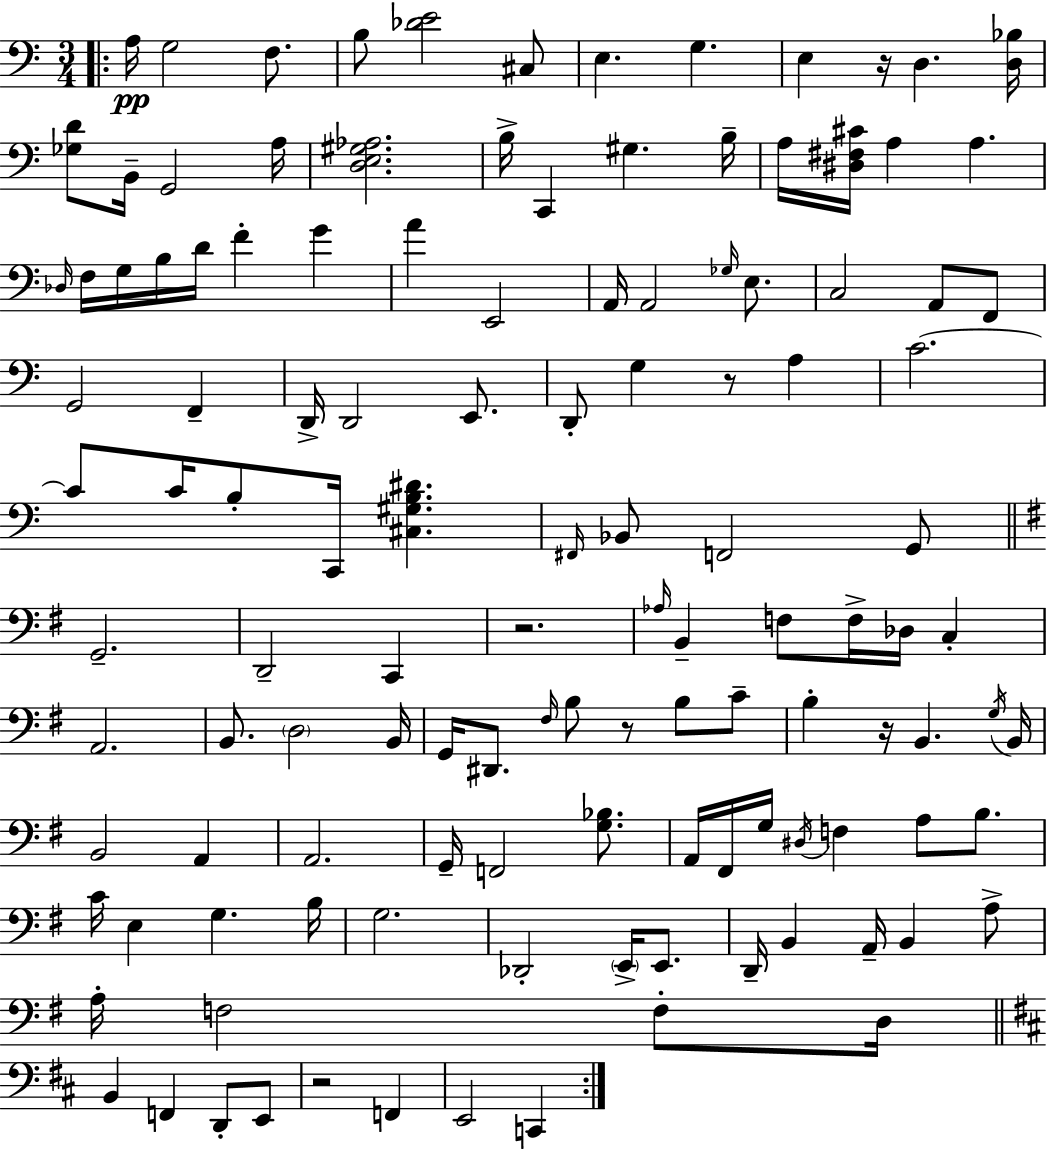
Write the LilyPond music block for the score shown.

{
  \clef bass
  \numericTimeSignature
  \time 3/4
  \key a \minor
  \repeat volta 2 { \bar ".|:" a16\pp g2 f8. | b8 <des' e'>2 cis8 | e4. g4. | e4 r16 d4. <d bes>16 | \break <ges d'>8 b,16-- g,2 a16 | <d e gis aes>2. | b16-> c,4 gis4. b16-- | a16 <dis fis cis'>16 a4 a4. | \break \grace { des16 } f16 g16 b16 d'16 f'4-. g'4 | a'4 e,2 | a,16 a,2 \grace { ges16 } e8. | c2 a,8 f,8 | \break g,2 f,4-- | d,16-> d,2 e,8. | d,8-. g4 r8 a4 | c'2.~ | \break c'8 c'16 b8-. c,16 <cis gis b dis'>4. | \grace { fis,16 } bes,8 f,2 g,8 | \bar "||" \break \key g \major g,2.-- | d,2-- c,4 | r2. | \grace { aes16 } b,4-- f8 f16-> des16 c4-. | \break a,2. | b,8. \parenthesize d2 b,16 | g,16 dis,8. \grace { fis16 } b8 r8 b8 c'8-- | b4-. r16 b,4. \acciaccatura { g16 } b,16 | \break b,2 a,4 | a,2. | g,16-- f,2 <g bes>8. | a,16 fis,16 g16 \acciaccatura { dis16 } f4 a8 b8. | \break c'16 e4 g4. b16 | g2. | des,2-. \parenthesize e,16-> e,8. | d,16-- b,4 a,16-- b,4 a8-> | \break a16-. f2 f8-. d16 | \bar "||" \break \key d \major b,4 f,4 d,8-. e,8 | r2 f,4 | e,2 c,4 | }
}